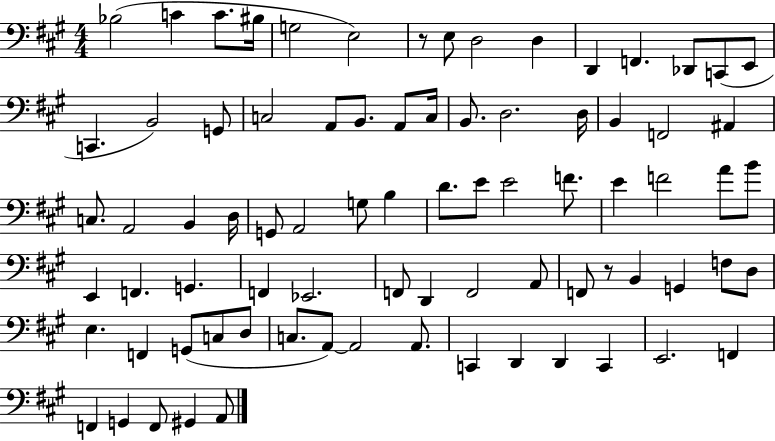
{
  \clef bass
  \numericTimeSignature
  \time 4/4
  \key a \major
  bes2( c'4 c'8. bis16 | g2 e2) | r8 e8 d2 d4 | d,4 f,4. des,8 c,8( e,8 | \break c,4. b,2) g,8 | c2 a,8 b,8. a,8 c16 | b,8. d2. d16 | b,4 f,2 ais,4 | \break c8. a,2 b,4 d16 | g,8 a,2 g8 b4 | d'8. e'8 e'2 f'8. | e'4 f'2 a'8 b'8 | \break e,4 f,4. g,4. | f,4 ees,2. | f,8 d,4 f,2 a,8 | f,8 r8 b,4 g,4 f8 d8 | \break e4. f,4 g,8( c8 d8 | c8. a,8~) a,2 a,8. | c,4 d,4 d,4 c,4 | e,2. f,4 | \break f,4 g,4 f,8 gis,4 a,8 | \bar "|."
}